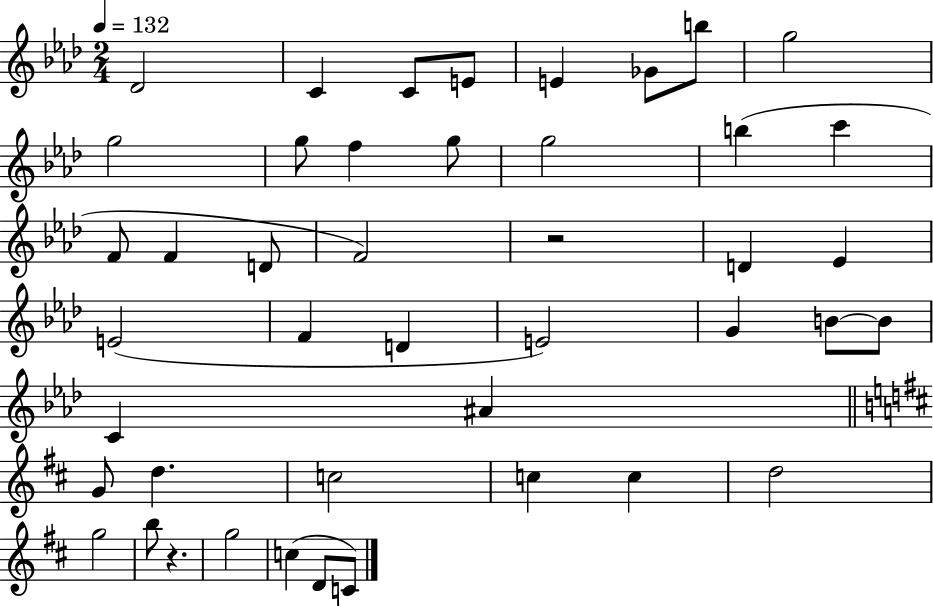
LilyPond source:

{
  \clef treble
  \numericTimeSignature
  \time 2/4
  \key aes \major
  \tempo 4 = 132
  des'2 | c'4 c'8 e'8 | e'4 ges'8 b''8 | g''2 | \break g''2 | g''8 f''4 g''8 | g''2 | b''4( c'''4 | \break f'8 f'4 d'8 | f'2) | r2 | d'4 ees'4 | \break e'2( | f'4 d'4 | e'2) | g'4 b'8~ b'8 | \break c'4 ais'4 | \bar "||" \break \key d \major g'8 d''4. | c''2 | c''4 c''4 | d''2 | \break g''2 | b''8 r4. | g''2 | c''4( d'8 c'8) | \break \bar "|."
}